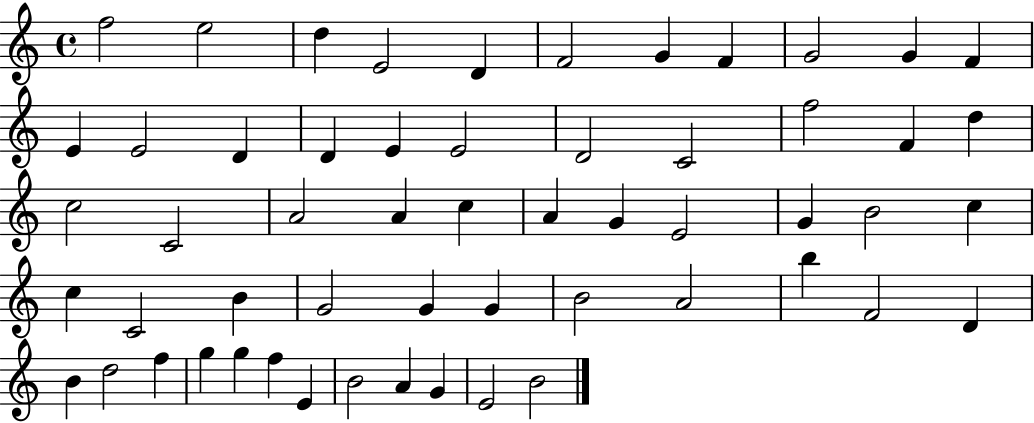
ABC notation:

X:1
T:
M:C
L:1/8
K:C
f4 e4 | d2 E4 D2 | F4 G2 F2 | G4 G2 F2 |
E2 E4 D2 | D2 E2 E4 | D4 C4 | f4 F2 d2 |
c4 C4 | A4 A2 c2 | A2 G2 E4 | G2 B4 c2 |
c2 C4 B2 | G4 G2 G2 | B4 A4 | b2 F4 D2 |
B2 d4 f2 | g2 g2 f2 E2 | B4 A2 G2 | E4 B4 |]